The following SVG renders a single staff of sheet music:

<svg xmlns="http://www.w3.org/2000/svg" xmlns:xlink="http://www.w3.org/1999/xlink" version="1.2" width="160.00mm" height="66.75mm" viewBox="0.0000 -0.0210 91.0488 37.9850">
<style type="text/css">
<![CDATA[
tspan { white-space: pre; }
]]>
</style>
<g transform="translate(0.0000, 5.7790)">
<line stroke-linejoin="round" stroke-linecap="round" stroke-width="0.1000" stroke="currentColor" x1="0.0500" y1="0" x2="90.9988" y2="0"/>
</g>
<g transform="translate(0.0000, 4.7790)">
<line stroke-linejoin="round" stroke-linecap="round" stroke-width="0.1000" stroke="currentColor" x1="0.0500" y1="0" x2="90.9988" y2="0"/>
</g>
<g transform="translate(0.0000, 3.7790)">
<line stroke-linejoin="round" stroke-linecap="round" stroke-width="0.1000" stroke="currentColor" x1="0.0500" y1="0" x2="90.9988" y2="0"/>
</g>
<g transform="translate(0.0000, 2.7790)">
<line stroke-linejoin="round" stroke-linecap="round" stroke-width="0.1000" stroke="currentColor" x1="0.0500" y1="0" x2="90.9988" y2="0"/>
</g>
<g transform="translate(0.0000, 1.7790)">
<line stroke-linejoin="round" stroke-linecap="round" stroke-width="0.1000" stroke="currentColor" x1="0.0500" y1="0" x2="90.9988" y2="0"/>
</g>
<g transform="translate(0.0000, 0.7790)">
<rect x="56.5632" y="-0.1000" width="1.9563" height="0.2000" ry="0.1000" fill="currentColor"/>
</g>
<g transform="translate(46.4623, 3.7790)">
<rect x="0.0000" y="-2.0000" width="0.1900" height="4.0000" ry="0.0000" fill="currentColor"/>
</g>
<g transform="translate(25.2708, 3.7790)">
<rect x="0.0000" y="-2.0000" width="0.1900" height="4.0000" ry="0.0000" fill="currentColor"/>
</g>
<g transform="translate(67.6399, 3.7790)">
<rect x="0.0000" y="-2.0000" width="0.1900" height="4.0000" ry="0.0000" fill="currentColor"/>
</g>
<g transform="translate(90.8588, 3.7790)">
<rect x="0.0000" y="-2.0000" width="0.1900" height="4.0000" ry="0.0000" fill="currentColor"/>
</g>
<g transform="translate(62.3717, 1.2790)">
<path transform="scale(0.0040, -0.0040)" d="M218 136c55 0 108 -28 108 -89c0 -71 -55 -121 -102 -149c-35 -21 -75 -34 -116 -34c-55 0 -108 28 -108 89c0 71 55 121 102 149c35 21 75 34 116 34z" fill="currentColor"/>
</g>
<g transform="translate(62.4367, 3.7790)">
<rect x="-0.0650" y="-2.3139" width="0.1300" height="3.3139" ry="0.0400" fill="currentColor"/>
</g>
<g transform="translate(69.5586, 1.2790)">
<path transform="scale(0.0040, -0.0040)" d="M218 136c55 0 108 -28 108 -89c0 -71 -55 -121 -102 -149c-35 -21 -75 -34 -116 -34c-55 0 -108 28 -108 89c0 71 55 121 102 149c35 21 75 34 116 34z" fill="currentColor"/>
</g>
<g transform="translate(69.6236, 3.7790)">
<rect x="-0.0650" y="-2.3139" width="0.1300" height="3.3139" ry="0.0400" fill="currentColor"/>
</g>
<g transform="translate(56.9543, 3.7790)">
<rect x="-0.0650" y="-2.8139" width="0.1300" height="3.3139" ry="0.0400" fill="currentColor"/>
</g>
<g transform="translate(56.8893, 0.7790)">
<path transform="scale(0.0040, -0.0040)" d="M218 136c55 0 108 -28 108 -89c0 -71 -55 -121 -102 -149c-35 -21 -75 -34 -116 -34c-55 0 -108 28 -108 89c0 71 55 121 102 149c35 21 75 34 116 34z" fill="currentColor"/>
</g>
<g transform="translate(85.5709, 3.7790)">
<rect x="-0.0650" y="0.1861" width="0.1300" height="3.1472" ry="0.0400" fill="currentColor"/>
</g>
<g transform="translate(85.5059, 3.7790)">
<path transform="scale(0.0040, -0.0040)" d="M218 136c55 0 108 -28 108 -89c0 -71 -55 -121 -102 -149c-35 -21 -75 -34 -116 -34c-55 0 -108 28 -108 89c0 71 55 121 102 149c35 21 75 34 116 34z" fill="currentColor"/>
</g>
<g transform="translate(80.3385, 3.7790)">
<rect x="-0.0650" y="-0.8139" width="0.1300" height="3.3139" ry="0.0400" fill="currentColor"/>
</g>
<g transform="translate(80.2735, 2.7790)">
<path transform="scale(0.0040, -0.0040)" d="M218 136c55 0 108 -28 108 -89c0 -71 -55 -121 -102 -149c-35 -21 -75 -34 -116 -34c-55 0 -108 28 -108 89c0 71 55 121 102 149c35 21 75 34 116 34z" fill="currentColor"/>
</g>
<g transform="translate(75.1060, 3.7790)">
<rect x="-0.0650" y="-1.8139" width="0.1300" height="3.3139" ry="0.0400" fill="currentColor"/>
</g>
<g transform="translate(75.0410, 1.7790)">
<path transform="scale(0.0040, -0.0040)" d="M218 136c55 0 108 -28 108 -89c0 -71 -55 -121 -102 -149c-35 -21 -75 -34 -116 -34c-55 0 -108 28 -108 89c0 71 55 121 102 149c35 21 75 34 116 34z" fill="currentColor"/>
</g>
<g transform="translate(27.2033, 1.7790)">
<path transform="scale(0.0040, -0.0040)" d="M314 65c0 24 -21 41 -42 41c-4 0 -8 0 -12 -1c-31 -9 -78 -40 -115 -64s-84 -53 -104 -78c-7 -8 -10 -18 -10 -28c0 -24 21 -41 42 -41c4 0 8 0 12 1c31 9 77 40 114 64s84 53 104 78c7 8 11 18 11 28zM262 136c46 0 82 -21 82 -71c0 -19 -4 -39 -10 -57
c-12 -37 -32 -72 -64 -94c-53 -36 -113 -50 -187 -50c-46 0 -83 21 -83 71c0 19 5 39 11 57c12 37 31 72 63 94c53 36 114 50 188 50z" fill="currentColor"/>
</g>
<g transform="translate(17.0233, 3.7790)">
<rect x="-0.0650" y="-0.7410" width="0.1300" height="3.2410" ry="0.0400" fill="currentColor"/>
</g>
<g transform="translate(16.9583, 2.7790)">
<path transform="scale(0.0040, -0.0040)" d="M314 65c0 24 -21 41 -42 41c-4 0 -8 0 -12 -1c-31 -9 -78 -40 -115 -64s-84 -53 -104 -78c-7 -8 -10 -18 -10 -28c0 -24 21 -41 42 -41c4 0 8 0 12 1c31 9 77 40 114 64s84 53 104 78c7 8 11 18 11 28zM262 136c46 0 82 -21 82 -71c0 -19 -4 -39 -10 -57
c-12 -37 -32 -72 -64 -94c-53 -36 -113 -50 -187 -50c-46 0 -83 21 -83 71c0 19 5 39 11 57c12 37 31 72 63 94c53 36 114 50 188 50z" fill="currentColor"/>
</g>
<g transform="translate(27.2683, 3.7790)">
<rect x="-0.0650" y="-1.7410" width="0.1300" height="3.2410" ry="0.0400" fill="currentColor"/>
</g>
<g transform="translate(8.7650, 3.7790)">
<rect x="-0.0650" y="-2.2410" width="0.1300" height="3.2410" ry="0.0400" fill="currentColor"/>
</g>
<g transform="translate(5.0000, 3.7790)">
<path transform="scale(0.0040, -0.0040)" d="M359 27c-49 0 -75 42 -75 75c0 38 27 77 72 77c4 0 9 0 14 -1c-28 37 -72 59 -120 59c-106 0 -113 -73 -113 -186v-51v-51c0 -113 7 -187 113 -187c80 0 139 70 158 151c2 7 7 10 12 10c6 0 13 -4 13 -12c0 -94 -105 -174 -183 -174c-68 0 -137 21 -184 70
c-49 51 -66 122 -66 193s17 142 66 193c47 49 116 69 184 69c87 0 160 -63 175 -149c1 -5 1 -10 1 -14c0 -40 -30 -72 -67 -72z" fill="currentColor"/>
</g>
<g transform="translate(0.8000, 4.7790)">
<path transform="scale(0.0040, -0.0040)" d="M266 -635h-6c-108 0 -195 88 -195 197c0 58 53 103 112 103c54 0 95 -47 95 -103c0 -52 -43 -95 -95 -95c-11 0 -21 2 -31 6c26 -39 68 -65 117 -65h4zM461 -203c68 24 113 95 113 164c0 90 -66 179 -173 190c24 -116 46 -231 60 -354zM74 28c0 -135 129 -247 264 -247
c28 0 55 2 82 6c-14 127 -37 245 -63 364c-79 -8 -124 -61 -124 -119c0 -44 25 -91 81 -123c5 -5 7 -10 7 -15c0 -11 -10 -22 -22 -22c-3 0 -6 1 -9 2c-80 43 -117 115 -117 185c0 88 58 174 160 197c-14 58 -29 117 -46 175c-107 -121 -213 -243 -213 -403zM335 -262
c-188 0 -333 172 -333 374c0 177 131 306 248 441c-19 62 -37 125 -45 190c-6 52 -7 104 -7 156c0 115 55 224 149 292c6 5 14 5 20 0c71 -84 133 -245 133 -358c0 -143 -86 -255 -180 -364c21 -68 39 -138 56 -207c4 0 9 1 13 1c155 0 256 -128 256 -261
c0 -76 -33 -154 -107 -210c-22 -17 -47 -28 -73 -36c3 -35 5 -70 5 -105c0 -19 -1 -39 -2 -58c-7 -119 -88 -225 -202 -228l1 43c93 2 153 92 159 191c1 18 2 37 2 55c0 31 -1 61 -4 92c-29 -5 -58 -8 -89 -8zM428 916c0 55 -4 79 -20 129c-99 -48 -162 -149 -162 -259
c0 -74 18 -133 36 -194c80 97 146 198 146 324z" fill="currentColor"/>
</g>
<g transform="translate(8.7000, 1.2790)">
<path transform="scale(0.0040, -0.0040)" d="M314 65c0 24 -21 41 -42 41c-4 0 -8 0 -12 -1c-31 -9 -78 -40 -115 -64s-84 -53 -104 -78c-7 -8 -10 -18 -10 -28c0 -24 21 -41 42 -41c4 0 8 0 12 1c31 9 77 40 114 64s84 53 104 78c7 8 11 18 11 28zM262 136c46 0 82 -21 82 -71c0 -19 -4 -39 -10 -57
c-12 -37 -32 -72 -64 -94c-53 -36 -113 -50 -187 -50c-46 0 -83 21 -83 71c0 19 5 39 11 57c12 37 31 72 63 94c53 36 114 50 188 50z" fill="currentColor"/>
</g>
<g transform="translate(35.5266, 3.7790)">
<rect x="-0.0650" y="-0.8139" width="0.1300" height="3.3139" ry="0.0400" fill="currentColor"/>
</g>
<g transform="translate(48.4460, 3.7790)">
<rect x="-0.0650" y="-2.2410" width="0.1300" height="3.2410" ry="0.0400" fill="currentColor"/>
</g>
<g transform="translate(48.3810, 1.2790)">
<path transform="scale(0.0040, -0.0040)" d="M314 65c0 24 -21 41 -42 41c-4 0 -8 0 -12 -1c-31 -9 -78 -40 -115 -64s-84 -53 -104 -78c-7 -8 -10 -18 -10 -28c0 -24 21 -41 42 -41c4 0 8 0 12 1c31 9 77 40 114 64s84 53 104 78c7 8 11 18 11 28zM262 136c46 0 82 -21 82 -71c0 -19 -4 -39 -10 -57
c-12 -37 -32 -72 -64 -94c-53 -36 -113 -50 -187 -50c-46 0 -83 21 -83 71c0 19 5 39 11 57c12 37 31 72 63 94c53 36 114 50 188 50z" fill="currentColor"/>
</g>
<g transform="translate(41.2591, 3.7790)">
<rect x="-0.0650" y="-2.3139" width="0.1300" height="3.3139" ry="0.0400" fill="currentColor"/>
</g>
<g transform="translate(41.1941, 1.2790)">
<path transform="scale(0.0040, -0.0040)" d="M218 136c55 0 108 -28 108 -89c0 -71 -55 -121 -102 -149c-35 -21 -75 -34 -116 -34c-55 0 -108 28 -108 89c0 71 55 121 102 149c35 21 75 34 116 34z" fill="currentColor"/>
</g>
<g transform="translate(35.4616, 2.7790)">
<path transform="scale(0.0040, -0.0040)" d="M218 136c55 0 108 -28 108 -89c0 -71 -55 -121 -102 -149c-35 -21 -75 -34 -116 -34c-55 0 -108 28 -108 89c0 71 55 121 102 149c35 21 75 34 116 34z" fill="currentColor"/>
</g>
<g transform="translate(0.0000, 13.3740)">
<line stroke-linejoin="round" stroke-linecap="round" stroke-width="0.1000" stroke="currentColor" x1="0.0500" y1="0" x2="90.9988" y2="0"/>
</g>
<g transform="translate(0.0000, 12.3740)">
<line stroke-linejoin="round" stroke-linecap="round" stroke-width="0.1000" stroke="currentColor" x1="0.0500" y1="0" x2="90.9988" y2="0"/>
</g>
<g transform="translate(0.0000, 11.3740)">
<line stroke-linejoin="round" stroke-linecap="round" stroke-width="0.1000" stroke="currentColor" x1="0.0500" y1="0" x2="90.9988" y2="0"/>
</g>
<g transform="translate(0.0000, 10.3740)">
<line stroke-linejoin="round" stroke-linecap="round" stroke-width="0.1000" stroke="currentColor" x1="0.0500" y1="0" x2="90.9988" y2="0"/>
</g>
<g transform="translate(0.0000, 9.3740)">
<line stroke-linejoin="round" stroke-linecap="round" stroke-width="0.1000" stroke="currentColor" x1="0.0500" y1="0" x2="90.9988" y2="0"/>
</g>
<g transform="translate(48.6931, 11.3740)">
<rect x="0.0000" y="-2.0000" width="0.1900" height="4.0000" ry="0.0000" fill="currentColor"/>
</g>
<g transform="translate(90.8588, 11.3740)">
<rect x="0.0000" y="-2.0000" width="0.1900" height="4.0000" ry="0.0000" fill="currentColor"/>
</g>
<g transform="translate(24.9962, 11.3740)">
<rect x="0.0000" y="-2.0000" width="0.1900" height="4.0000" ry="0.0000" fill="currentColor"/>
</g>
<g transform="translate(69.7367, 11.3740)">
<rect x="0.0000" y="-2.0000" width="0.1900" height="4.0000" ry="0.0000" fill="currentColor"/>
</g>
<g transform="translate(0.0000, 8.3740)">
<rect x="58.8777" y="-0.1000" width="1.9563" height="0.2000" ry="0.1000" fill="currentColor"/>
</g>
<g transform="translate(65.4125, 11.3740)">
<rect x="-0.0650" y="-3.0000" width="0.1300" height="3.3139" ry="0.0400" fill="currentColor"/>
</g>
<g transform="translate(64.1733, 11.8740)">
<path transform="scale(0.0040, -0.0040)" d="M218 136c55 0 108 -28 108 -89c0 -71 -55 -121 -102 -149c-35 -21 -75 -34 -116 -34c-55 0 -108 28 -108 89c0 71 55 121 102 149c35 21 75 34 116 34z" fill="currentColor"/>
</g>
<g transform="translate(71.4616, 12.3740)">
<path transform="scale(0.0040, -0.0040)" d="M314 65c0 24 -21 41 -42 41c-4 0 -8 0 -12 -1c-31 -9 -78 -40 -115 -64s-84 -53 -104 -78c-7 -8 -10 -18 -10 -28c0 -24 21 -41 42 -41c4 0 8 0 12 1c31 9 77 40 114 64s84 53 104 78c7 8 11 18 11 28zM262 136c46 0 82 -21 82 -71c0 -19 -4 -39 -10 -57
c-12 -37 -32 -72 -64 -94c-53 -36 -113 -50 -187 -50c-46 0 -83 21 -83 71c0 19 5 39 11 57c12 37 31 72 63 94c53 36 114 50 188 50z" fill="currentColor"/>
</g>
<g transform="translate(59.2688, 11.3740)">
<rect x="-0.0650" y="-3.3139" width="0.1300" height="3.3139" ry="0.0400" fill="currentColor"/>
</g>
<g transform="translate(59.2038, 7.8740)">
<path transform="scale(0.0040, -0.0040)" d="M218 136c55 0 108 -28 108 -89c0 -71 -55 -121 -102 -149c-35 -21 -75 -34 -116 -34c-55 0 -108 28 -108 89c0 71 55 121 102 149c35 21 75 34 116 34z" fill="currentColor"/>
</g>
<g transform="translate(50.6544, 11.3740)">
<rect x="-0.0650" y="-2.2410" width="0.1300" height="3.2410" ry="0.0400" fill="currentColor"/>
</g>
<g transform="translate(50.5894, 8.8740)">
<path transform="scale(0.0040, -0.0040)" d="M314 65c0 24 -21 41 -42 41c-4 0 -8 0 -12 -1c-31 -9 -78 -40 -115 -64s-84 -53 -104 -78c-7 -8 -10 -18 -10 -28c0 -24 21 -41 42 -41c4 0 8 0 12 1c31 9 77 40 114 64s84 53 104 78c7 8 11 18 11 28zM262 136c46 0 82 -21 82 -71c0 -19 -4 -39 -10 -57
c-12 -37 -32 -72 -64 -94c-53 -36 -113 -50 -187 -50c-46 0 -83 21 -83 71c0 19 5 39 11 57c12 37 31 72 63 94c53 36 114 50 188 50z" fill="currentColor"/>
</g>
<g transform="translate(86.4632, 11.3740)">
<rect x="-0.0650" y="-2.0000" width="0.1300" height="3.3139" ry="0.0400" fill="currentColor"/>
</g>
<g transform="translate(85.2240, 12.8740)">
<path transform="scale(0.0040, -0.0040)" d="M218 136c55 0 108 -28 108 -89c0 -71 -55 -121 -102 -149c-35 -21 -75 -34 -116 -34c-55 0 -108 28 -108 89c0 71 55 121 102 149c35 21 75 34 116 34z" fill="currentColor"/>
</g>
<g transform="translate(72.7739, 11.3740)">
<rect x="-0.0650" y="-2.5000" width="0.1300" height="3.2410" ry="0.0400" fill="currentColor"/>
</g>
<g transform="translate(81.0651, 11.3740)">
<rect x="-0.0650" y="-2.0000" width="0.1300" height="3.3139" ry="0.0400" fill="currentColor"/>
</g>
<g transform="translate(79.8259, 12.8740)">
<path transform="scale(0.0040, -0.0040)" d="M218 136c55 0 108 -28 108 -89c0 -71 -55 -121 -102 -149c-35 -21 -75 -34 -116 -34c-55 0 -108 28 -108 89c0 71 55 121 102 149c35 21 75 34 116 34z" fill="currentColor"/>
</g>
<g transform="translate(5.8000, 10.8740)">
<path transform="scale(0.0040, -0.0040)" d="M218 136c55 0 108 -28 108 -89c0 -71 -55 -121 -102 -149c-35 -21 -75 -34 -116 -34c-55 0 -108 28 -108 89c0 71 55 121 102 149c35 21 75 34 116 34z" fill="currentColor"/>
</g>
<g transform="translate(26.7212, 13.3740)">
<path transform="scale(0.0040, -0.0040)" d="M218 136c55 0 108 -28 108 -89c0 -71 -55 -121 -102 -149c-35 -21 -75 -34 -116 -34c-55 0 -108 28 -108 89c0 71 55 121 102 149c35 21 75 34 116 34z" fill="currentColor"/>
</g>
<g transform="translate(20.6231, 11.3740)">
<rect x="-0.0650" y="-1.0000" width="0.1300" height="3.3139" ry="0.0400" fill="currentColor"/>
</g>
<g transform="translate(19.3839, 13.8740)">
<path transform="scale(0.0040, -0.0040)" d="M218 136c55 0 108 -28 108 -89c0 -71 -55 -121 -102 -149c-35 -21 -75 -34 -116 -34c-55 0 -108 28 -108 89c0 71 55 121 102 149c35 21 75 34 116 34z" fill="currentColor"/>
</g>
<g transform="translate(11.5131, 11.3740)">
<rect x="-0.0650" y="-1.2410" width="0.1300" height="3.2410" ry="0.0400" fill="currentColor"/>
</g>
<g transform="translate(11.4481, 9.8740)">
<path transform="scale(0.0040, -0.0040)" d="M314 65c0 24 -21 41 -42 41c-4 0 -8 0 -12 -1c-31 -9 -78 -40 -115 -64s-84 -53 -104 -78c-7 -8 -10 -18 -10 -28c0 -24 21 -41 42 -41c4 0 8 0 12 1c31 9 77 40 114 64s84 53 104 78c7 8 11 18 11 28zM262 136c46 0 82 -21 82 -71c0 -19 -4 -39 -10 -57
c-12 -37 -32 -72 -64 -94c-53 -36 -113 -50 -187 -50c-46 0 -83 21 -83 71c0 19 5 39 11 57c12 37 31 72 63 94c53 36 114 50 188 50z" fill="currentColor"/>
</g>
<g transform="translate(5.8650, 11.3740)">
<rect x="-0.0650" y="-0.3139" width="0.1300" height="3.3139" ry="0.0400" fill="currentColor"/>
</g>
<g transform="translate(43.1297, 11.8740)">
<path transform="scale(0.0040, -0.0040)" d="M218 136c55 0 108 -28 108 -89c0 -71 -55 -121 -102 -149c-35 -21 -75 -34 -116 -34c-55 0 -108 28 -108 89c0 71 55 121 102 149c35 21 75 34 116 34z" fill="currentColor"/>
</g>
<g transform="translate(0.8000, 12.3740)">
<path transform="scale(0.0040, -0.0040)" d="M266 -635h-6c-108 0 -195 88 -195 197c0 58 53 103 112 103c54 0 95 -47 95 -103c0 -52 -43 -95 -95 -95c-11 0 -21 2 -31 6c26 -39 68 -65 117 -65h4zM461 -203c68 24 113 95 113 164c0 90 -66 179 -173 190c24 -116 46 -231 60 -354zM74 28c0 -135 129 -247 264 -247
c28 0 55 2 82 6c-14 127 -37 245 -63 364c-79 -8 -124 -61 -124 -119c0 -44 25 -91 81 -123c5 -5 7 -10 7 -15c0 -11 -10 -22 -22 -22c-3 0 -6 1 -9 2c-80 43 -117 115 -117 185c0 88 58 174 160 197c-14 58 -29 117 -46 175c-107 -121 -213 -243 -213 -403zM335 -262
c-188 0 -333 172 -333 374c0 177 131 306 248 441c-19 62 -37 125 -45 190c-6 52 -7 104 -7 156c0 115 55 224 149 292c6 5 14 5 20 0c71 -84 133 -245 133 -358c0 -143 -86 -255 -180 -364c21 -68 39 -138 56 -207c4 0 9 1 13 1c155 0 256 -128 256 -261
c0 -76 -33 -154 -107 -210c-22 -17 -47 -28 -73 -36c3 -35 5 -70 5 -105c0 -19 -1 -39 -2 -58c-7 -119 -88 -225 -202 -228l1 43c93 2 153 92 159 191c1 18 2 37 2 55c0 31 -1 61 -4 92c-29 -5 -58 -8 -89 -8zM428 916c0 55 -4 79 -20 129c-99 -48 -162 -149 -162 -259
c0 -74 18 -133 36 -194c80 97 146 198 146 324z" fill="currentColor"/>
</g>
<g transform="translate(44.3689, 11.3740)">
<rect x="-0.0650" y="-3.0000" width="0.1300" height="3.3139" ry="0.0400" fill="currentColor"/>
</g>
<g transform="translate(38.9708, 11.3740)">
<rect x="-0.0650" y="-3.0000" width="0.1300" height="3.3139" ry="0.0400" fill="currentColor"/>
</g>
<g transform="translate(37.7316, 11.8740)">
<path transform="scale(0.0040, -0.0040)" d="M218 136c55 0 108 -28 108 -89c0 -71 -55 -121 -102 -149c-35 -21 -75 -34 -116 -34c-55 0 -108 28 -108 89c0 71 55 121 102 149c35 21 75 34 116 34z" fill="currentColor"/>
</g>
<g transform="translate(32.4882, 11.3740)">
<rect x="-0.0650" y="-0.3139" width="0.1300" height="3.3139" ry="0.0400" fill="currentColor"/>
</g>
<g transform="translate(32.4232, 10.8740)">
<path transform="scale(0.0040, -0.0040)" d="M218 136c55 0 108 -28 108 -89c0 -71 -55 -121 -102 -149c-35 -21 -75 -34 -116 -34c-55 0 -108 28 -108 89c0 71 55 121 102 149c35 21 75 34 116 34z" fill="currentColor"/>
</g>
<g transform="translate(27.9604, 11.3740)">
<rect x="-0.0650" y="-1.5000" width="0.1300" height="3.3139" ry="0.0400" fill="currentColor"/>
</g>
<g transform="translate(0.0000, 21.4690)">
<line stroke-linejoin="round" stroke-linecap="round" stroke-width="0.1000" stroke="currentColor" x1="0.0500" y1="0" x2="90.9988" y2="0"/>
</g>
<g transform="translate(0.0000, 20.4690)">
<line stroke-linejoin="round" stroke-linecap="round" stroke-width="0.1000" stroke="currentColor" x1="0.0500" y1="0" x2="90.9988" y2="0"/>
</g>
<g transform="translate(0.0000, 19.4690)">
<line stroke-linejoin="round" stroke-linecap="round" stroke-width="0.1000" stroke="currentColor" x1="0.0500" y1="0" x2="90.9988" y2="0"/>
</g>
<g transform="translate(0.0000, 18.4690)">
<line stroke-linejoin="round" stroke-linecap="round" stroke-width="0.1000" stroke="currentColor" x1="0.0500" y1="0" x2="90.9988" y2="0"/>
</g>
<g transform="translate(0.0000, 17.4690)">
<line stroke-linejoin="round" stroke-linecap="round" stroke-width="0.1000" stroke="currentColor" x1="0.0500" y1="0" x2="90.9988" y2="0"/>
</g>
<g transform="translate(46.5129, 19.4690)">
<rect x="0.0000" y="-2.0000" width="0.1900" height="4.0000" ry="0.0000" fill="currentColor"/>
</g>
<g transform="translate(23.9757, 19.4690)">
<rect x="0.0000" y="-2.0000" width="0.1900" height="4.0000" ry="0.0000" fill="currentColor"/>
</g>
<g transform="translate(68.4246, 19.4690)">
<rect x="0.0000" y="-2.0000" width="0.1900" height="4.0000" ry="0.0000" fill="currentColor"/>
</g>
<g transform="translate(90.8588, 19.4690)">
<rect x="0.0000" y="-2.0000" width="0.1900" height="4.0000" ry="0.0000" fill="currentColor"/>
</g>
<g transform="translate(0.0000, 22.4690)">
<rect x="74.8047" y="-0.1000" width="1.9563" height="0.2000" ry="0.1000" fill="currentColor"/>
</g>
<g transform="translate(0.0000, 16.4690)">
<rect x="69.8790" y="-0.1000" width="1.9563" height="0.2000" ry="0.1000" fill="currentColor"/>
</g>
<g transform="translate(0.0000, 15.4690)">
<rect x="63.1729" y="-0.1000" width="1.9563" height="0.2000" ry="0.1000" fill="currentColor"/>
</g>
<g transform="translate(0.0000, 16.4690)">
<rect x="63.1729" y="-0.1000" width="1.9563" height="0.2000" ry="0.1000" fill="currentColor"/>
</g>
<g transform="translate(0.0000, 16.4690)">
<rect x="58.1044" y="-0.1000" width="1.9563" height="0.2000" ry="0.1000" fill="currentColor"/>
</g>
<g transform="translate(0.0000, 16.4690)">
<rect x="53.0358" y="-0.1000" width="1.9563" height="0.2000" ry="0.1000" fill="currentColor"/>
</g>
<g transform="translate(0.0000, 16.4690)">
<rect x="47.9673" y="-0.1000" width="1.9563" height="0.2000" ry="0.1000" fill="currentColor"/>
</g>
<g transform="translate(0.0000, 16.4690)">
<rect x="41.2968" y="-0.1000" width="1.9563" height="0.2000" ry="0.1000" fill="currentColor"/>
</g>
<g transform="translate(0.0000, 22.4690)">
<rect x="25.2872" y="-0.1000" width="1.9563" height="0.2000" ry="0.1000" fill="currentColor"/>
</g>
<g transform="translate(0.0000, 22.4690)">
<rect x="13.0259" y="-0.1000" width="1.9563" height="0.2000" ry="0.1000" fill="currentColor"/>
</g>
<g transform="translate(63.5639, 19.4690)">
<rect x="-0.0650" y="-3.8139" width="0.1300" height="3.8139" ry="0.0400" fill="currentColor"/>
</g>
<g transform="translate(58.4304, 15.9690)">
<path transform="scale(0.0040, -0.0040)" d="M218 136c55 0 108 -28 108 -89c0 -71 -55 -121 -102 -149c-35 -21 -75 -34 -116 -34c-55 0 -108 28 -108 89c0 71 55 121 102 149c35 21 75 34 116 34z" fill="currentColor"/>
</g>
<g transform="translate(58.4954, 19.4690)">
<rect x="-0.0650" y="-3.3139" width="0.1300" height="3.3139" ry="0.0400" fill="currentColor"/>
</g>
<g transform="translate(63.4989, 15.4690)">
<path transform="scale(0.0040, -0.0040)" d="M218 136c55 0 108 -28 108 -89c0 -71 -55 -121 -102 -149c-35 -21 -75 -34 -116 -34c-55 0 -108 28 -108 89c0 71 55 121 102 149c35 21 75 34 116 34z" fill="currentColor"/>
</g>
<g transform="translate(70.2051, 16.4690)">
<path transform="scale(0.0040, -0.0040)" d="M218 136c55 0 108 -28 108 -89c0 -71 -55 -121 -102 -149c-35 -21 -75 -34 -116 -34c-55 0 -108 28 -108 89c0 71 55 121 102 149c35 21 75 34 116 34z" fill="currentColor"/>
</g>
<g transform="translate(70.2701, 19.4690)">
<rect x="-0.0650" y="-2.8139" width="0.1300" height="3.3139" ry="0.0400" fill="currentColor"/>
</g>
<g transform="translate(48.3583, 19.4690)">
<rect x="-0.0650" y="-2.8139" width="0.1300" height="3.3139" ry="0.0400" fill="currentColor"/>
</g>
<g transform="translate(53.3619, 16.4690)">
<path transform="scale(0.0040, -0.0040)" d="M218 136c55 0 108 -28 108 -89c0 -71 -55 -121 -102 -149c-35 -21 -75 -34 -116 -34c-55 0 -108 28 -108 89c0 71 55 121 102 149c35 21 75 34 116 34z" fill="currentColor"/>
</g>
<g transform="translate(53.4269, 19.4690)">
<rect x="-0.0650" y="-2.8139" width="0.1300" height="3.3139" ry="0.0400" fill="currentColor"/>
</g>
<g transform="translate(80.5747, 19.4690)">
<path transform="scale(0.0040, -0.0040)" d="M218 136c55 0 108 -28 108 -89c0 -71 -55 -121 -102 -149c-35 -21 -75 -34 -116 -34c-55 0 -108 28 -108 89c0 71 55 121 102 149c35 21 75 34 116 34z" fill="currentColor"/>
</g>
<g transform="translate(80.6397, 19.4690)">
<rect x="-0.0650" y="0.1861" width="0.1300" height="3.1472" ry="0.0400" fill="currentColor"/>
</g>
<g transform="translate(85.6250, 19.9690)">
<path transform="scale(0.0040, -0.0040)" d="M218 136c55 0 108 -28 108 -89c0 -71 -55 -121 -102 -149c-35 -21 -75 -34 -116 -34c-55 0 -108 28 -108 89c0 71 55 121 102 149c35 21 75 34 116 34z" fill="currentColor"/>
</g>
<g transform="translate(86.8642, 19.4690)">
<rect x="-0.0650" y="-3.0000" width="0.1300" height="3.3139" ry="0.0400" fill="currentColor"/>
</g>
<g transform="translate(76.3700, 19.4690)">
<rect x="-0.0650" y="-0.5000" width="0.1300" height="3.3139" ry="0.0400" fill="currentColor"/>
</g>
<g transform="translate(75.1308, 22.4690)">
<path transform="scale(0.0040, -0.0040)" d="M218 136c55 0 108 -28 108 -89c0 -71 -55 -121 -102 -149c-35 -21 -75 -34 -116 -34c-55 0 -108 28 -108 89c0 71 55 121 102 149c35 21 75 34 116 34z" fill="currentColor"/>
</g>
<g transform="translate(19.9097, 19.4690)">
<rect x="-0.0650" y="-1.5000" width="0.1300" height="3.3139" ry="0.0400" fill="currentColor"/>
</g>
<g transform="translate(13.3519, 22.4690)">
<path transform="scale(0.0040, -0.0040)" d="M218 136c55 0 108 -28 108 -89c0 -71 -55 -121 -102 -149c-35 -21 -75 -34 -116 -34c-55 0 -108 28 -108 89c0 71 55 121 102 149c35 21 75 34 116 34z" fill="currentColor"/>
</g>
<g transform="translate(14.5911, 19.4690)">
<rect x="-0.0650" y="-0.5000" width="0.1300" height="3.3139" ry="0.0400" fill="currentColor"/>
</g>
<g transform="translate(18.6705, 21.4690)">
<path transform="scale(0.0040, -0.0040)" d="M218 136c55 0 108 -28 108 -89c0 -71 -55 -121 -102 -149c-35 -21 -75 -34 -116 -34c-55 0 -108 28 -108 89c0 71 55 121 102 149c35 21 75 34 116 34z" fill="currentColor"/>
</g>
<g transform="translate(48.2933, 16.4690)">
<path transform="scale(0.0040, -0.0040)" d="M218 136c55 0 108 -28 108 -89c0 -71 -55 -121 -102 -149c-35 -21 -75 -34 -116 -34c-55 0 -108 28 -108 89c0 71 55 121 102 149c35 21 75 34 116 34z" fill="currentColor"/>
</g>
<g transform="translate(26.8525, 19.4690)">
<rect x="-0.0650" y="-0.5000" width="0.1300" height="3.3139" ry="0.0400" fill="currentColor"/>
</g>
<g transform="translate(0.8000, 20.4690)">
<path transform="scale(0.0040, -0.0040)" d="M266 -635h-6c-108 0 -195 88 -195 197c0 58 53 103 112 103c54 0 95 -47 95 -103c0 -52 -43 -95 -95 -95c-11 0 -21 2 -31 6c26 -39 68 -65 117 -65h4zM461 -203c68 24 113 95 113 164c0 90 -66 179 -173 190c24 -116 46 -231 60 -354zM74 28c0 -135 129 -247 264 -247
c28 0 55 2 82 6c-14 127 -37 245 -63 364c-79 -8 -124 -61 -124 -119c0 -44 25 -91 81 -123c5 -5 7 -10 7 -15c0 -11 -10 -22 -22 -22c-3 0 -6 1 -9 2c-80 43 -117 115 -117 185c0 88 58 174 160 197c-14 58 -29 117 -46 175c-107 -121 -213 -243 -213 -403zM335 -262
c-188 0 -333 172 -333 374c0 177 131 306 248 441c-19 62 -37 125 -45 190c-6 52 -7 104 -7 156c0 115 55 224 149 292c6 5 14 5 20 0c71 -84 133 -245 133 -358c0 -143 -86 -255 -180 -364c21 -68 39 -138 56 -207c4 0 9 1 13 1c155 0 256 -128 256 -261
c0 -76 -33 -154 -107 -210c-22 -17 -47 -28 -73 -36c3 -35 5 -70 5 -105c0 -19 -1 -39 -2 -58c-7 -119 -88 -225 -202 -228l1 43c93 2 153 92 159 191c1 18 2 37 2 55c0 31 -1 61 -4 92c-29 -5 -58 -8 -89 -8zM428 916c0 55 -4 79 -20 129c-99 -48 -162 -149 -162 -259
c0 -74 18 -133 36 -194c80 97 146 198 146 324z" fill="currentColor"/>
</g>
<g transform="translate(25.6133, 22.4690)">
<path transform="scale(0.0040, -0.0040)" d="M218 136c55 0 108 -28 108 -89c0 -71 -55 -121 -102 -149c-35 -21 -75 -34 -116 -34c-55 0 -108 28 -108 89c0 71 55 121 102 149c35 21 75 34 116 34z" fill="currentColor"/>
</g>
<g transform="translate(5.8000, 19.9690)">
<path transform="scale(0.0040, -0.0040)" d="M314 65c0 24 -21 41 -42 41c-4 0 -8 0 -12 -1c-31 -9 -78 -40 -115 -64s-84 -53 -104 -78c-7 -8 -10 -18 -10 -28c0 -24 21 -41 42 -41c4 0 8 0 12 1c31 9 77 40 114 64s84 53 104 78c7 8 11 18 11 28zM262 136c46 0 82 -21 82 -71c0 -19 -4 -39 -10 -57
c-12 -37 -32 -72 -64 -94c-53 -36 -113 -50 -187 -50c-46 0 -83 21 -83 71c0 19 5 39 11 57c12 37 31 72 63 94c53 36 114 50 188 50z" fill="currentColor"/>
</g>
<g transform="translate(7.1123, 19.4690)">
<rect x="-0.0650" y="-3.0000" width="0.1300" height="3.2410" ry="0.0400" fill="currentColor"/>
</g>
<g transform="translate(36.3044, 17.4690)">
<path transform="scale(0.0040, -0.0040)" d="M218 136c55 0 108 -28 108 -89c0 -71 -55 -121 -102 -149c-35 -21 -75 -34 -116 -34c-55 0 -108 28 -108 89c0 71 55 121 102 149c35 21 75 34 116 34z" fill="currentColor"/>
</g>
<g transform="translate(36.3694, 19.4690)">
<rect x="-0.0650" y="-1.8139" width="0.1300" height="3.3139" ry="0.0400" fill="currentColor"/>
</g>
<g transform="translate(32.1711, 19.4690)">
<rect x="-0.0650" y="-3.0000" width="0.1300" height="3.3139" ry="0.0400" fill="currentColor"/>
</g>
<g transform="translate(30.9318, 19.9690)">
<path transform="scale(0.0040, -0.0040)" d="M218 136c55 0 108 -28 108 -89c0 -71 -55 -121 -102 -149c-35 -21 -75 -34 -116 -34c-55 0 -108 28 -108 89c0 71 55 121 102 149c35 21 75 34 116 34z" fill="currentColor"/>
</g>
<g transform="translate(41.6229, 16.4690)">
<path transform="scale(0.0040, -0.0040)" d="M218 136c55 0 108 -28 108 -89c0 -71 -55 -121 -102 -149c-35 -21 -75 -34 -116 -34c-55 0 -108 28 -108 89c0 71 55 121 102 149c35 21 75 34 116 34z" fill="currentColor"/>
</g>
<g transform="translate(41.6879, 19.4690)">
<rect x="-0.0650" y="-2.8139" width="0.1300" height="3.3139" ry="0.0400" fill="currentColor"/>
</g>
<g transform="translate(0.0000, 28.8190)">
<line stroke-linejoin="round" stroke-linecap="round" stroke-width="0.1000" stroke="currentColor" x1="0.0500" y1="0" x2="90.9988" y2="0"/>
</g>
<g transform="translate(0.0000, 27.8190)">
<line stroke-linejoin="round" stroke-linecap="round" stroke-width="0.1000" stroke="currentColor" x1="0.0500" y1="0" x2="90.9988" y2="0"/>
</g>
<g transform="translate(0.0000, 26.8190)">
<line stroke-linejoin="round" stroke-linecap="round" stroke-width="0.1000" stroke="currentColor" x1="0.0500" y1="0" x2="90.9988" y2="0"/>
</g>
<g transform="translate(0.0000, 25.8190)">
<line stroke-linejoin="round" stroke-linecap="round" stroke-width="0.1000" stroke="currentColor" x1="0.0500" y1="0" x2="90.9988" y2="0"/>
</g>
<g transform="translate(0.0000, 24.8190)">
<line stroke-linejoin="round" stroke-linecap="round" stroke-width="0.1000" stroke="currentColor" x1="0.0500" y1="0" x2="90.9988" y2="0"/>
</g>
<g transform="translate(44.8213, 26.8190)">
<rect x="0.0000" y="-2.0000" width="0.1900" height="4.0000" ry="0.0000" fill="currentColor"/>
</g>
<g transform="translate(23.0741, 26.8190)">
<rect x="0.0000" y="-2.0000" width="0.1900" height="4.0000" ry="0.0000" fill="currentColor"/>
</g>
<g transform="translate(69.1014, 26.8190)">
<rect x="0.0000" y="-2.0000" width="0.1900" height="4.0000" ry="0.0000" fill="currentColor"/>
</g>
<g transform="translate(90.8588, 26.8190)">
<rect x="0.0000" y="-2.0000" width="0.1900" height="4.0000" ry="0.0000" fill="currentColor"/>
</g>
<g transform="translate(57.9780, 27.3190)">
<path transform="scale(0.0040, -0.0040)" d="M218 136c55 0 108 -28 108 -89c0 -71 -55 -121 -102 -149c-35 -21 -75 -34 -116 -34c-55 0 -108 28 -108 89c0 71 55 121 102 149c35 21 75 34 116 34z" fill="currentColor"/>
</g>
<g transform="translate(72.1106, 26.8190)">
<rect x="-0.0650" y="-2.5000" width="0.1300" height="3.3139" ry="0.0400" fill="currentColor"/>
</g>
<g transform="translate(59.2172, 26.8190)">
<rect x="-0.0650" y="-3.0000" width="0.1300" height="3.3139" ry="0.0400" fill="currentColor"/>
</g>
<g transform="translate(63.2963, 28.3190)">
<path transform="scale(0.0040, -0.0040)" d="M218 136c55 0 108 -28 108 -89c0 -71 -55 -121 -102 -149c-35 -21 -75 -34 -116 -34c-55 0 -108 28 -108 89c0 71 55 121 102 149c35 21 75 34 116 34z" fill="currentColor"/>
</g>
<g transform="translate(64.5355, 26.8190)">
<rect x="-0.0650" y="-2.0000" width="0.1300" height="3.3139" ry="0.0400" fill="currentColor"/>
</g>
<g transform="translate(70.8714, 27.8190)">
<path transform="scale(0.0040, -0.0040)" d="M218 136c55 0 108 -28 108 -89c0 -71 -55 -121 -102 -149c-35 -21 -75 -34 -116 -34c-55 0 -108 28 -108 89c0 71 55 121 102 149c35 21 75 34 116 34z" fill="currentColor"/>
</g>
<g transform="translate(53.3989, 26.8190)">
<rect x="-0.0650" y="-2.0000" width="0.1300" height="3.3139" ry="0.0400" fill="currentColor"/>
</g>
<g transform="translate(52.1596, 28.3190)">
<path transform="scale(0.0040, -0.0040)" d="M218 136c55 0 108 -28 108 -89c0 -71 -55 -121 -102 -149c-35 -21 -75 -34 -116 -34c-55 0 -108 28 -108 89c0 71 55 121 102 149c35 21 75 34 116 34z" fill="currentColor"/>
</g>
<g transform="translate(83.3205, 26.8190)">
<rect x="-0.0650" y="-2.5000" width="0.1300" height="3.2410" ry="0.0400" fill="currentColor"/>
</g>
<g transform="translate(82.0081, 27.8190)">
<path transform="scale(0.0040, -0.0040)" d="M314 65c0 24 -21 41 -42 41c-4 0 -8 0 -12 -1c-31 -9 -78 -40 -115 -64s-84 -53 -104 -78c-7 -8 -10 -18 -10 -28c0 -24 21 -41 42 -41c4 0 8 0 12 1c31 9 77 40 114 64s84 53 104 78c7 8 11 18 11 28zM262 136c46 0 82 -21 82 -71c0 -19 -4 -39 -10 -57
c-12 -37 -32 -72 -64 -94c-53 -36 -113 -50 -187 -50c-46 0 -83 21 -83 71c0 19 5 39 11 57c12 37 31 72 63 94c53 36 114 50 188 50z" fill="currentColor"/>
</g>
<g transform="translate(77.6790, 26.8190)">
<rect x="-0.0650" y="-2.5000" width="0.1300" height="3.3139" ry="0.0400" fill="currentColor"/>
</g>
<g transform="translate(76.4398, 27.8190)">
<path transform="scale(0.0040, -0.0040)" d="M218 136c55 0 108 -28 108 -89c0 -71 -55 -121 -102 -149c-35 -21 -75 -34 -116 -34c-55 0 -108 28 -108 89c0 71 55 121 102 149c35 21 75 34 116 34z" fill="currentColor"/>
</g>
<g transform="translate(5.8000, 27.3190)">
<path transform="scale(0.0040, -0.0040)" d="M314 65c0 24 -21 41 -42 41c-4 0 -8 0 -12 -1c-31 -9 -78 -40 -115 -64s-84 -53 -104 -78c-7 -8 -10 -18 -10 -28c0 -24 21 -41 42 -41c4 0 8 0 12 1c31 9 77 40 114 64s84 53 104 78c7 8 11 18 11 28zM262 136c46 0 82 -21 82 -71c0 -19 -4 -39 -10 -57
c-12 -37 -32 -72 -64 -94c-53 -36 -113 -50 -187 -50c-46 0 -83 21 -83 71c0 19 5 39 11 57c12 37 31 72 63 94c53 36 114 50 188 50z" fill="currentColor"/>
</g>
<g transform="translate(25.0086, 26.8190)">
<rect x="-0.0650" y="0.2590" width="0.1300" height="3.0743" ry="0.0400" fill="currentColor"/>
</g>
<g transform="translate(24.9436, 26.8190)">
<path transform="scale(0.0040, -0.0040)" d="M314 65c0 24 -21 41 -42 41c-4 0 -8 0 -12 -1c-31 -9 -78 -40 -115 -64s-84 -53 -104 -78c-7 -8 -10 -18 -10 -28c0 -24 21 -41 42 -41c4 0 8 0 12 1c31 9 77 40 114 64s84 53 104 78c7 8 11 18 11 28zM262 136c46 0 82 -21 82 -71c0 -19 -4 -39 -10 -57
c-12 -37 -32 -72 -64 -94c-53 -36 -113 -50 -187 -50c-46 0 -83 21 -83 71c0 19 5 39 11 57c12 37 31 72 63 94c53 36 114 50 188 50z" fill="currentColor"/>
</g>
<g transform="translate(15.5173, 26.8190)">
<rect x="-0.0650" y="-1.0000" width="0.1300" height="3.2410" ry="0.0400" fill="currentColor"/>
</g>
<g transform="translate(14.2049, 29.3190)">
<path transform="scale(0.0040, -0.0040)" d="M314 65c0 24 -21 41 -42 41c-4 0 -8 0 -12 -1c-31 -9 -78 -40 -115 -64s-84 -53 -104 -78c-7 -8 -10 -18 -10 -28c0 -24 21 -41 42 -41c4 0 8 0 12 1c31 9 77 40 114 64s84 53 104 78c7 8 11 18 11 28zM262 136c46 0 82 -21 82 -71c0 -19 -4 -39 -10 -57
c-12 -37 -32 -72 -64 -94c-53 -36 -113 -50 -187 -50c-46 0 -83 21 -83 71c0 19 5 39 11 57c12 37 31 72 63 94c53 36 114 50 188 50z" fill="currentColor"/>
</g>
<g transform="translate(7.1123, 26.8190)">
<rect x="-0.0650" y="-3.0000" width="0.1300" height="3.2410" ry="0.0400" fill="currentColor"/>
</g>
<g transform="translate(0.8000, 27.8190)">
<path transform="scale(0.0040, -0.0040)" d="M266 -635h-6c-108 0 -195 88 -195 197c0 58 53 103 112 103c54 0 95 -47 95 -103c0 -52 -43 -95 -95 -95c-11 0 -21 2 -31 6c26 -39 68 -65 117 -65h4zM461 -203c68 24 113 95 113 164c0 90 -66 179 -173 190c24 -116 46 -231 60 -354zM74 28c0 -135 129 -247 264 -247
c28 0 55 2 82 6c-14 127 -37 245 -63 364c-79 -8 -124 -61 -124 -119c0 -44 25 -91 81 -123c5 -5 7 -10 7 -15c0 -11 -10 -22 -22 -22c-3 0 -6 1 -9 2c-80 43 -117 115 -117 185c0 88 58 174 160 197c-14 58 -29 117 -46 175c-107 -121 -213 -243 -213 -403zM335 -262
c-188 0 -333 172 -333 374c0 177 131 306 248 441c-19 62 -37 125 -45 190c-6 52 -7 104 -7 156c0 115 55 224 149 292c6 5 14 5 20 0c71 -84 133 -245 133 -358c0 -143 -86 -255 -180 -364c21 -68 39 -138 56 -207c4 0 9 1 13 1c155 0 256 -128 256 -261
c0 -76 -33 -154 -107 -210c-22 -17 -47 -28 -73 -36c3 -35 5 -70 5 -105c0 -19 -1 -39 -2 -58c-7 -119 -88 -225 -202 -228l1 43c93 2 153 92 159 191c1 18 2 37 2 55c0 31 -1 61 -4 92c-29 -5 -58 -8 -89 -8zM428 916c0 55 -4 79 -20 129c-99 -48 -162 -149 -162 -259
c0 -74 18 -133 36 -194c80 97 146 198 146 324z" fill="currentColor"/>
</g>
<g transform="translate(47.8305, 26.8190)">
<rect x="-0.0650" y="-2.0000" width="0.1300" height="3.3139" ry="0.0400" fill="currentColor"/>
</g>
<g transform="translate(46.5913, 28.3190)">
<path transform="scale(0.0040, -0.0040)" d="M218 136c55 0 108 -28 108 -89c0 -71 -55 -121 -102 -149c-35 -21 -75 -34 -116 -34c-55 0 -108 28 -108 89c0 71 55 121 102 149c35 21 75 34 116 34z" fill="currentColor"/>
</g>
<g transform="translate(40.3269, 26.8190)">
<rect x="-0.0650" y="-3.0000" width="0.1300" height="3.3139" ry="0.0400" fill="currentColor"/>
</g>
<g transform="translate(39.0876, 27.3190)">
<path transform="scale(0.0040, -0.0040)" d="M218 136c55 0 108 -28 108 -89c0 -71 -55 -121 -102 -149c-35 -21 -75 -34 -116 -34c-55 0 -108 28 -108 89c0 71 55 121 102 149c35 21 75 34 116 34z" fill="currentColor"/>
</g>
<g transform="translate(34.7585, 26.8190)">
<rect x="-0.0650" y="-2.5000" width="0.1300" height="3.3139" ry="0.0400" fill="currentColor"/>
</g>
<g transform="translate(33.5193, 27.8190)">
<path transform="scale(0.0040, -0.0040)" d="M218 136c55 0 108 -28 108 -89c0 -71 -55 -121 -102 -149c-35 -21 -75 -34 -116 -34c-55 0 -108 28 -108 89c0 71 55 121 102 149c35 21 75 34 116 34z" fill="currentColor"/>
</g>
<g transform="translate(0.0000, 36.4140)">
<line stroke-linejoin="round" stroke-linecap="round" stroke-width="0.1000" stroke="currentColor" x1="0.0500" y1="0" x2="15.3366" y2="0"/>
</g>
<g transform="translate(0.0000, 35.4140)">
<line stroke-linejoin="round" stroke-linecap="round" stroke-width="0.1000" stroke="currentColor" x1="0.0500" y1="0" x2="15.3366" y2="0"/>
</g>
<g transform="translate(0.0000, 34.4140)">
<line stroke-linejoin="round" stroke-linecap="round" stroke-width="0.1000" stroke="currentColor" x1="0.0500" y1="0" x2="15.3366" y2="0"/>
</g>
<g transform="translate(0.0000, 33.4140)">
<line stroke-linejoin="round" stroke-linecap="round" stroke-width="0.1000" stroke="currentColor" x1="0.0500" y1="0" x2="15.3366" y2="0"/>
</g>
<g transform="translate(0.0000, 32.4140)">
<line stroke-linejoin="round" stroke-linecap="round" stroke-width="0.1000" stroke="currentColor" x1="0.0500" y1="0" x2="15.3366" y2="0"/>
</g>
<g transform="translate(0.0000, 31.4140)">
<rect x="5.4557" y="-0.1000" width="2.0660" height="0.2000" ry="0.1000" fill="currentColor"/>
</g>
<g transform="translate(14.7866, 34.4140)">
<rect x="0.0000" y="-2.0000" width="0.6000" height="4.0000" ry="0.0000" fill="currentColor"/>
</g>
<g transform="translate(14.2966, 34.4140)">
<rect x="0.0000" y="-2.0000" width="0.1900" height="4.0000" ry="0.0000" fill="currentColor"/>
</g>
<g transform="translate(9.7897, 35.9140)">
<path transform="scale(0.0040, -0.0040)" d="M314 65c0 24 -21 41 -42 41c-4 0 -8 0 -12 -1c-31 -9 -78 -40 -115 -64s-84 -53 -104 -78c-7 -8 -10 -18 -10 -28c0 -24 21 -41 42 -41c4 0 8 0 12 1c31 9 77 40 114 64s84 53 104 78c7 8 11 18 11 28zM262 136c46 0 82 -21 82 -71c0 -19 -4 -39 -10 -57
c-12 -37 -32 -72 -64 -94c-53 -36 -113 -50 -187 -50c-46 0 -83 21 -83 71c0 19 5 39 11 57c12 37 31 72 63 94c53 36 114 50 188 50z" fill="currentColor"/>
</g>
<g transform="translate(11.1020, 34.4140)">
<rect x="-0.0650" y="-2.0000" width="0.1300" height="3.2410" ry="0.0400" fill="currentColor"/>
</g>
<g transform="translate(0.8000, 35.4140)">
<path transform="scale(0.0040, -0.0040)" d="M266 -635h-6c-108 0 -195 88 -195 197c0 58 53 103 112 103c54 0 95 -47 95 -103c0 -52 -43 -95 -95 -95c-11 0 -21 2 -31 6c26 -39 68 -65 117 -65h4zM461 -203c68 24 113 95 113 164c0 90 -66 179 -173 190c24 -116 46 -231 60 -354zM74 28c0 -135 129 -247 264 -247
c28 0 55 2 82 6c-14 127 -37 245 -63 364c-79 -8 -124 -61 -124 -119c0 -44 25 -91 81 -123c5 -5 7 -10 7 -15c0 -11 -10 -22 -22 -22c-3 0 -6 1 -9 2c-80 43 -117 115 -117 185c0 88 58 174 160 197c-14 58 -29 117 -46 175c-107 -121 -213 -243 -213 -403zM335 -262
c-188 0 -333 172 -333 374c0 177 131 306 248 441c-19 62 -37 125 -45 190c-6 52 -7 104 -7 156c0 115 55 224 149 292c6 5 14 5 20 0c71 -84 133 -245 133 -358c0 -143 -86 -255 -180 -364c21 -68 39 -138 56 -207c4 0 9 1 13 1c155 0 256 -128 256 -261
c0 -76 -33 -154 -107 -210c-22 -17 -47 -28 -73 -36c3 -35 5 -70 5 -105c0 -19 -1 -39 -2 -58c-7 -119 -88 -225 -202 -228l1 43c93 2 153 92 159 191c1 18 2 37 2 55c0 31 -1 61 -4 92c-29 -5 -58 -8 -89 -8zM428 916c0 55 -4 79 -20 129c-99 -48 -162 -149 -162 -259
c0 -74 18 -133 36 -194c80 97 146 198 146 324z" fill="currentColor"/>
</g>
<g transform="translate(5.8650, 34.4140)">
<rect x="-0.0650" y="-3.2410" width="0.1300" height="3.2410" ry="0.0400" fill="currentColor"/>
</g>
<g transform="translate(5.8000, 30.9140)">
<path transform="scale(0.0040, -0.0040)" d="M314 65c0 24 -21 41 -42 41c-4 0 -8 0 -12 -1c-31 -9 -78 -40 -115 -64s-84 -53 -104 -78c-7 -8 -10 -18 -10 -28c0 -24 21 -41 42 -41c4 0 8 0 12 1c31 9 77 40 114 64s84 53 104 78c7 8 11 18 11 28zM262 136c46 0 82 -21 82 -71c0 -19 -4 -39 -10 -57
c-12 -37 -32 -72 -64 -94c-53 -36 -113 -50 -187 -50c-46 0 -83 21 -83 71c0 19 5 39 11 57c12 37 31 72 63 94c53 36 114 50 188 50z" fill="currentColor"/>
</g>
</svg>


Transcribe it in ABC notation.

X:1
T:
M:C
L:1/8
K:C
g4 d4 | f4 d2 g2 | g4 a2 g2 | g2 f2 d2 B2 |
c2 e4 D2 | E2 c2 A2 A2 | g4 b2 A2 | G4 F2 F2 |
A4 C2 E2 | C2 A2 f2 a2 | a2 a2 b2 c'2 | a2 C2 B2 A2 |
A4 D4 | B4 G2 A2 | F2 F2 A2 F2 | G2 G2 G4 |
b4 F4 |]